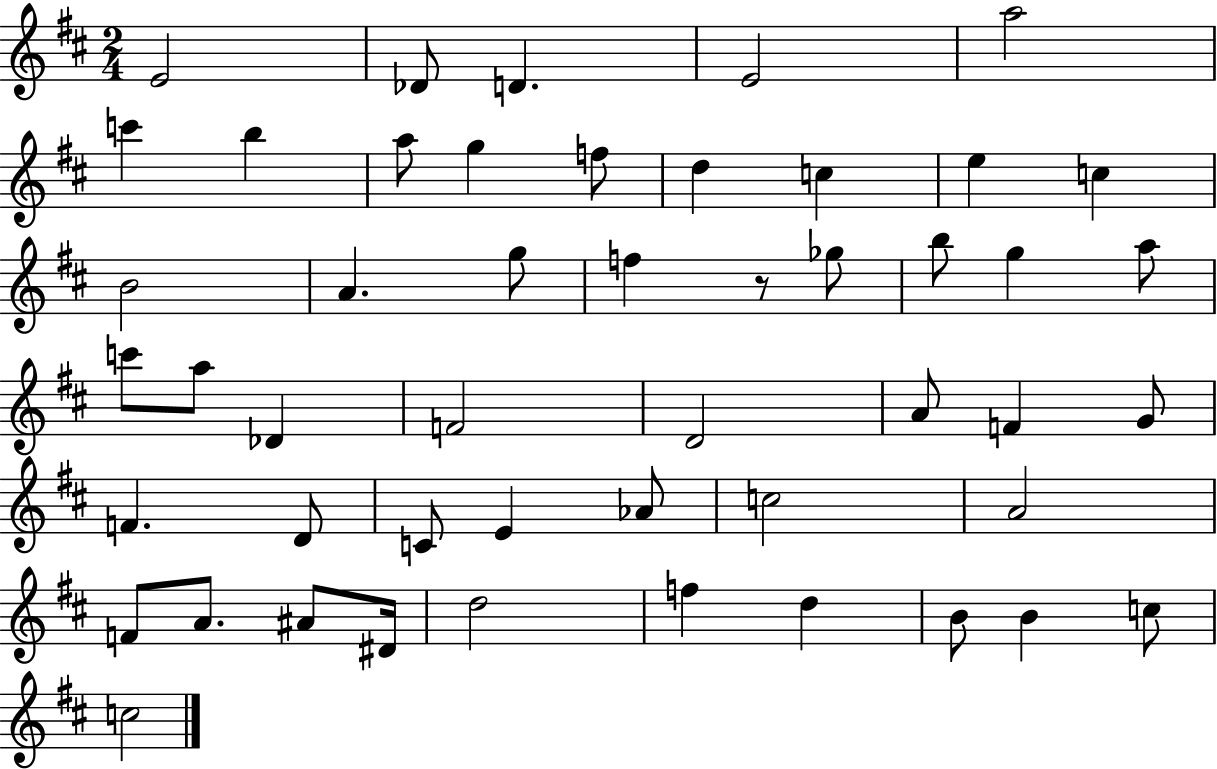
E4/h Db4/e D4/q. E4/h A5/h C6/q B5/q A5/e G5/q F5/e D5/q C5/q E5/q C5/q B4/h A4/q. G5/e F5/q R/e Gb5/e B5/e G5/q A5/e C6/e A5/e Db4/q F4/h D4/h A4/e F4/q G4/e F4/q. D4/e C4/e E4/q Ab4/e C5/h A4/h F4/e A4/e. A#4/e D#4/s D5/h F5/q D5/q B4/e B4/q C5/e C5/h